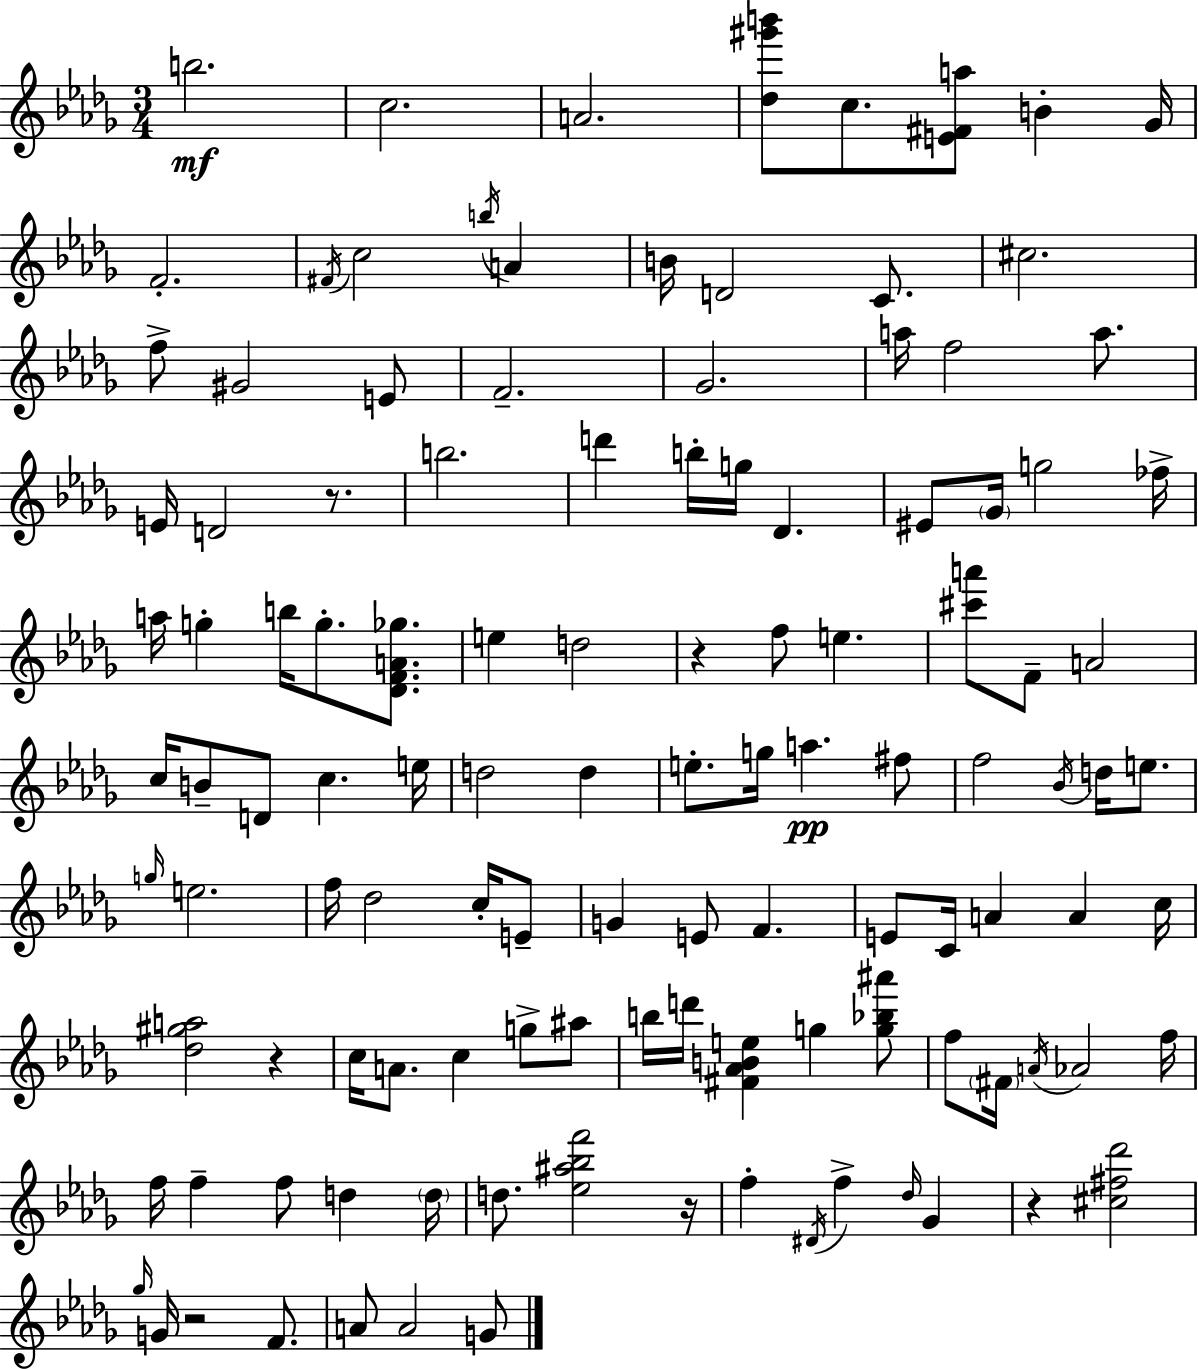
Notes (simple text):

B5/h. C5/h. A4/h. [Db5,G#6,B6]/e C5/e. [E4,F#4,A5]/e B4/q Gb4/s F4/h. {F#4/s} C5/h {B5/s} A4/q B4/s D4/h C4/e. C#5/h. F5/e G#4/h E4/e F4/h. Gb4/h. A5/s F5/h A5/e. E4/s D4/h R/e. B5/h. D6/q B5/s G5/s Db4/q. E#4/e Gb4/s G5/h Fb5/s A5/s G5/q B5/s G5/e. [Db4,F4,A4,Gb5]/e. E5/q D5/h R/q F5/e E5/q. [C#6,A6]/e F4/e A4/h C5/s B4/e D4/e C5/q. E5/s D5/h D5/q E5/e. G5/s A5/q. F#5/e F5/h {Bb4/s} D5/s E5/e. {G5/s} E5/h. F5/s Db5/h C5/s E4/e G4/q E4/e F4/q. E4/e C4/s A4/q A4/q C5/s [Db5,G#5,A5]/h R/q C5/s A4/e. C5/q G5/e A#5/e B5/s D6/s [F#4,Ab4,B4,E5]/q G5/q [G5,Bb5,A#6]/e F5/e F#4/s {A4/s} Ab4/h F5/s F5/s F5/q F5/e D5/q D5/s D5/e. [Eb5,A#5,Bb5,F6]/h R/s F5/q {D#4/s} F5/q {Db5/s} Gb4/q R/q [C#5,F#5,Db6]/h {Gb5/s} G4/s R/h F4/e. A4/e A4/h G4/e